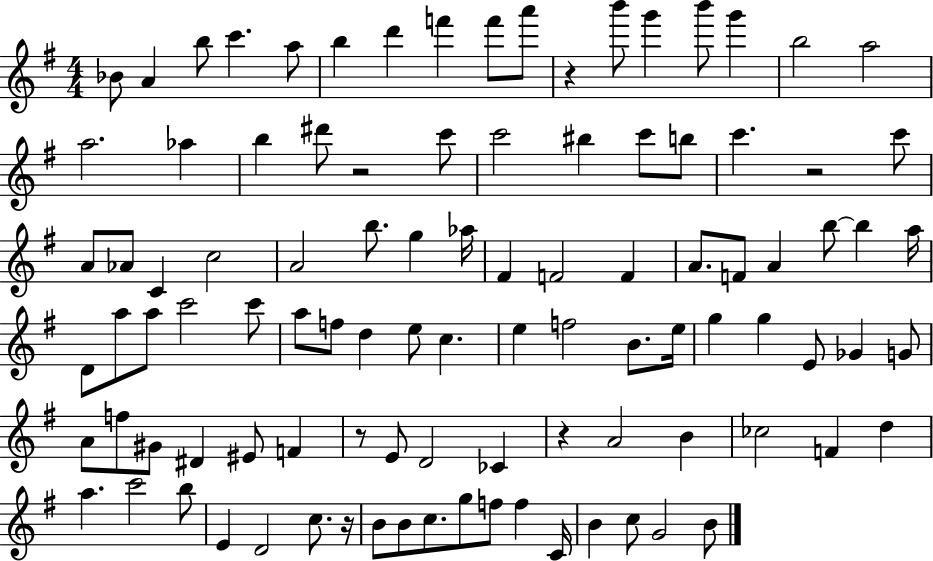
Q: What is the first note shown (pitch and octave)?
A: Bb4